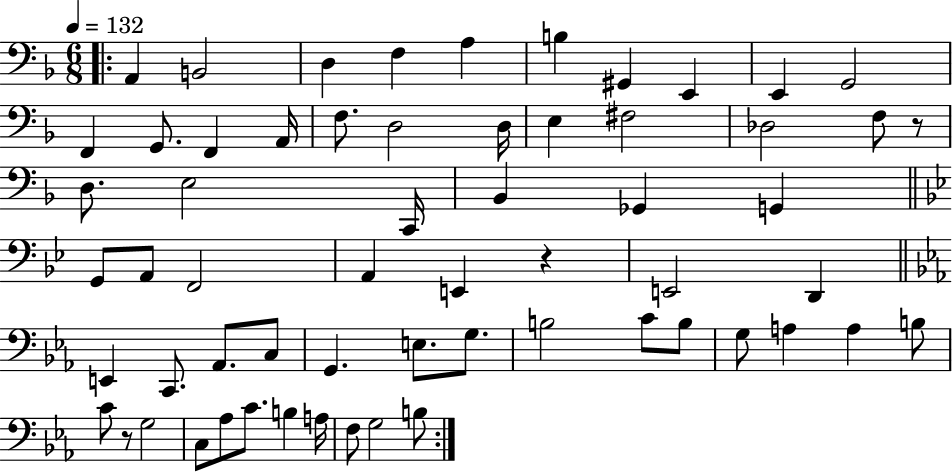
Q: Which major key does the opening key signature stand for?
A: F major